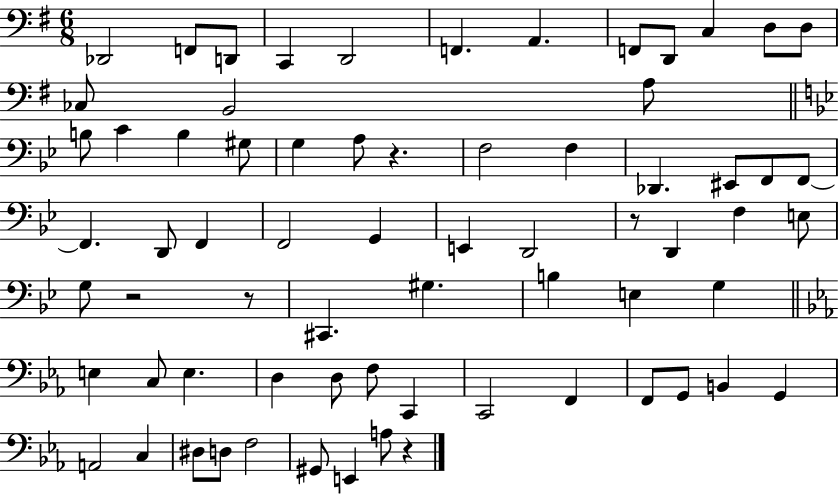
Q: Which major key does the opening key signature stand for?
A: G major